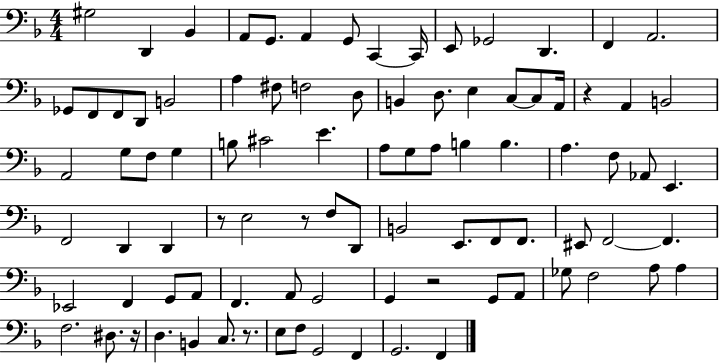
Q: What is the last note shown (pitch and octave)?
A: F2